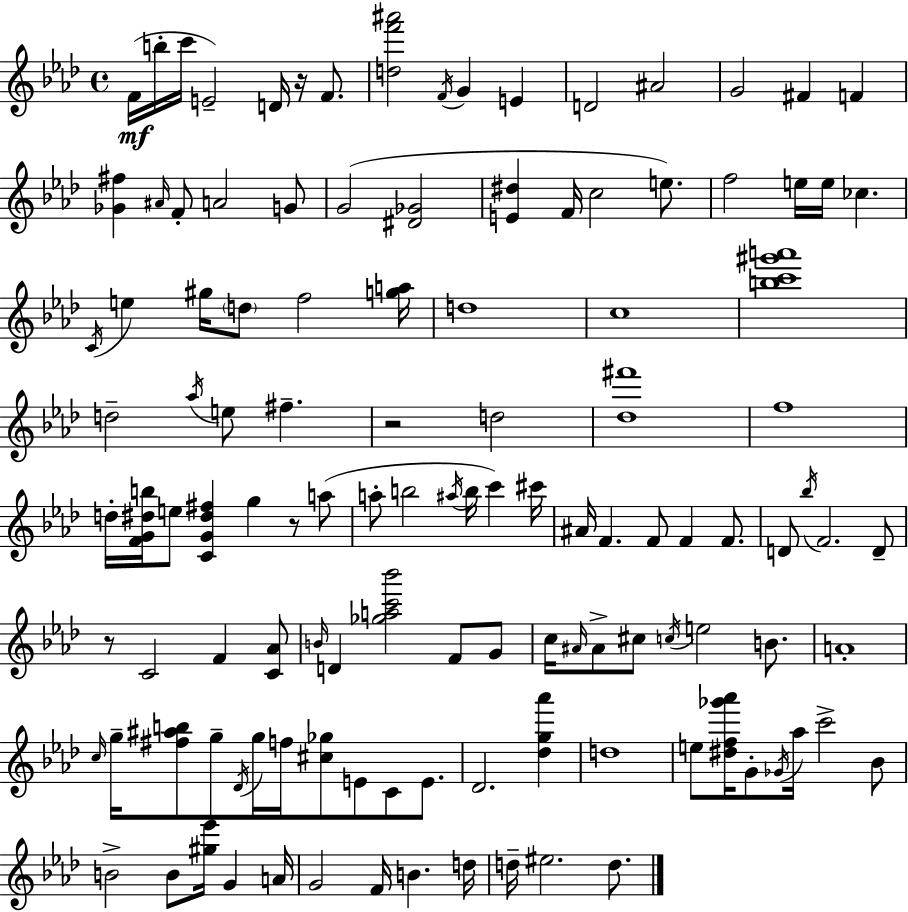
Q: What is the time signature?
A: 4/4